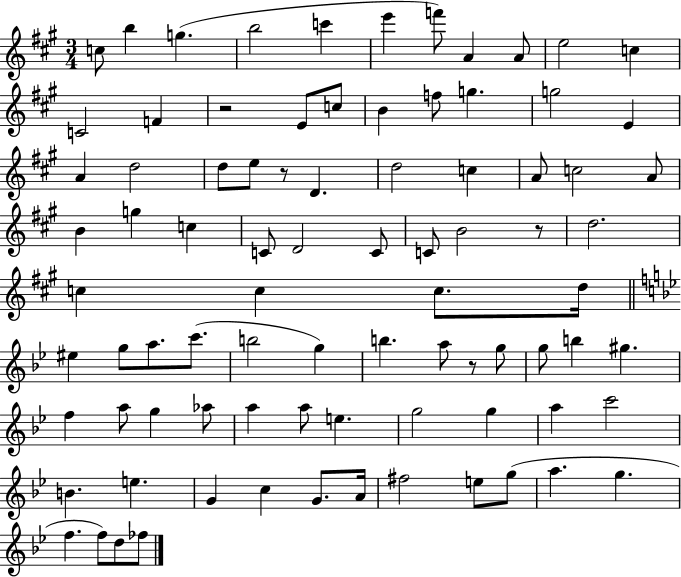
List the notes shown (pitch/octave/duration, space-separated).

C5/e B5/q G5/q. B5/h C6/q E6/q F6/e A4/q A4/e E5/h C5/q C4/h F4/q R/h E4/e C5/e B4/q F5/e G5/q. G5/h E4/q A4/q D5/h D5/e E5/e R/e D4/q. D5/h C5/q A4/e C5/h A4/e B4/q G5/q C5/q C4/e D4/h C4/e C4/e B4/h R/e D5/h. C5/q C5/q C5/e. D5/s E#5/q G5/e A5/e. C6/e. B5/h G5/q B5/q. A5/e R/e G5/e G5/e B5/q G#5/q. F5/q A5/e G5/q Ab5/e A5/q A5/e E5/q. G5/h G5/q A5/q C6/h B4/q. E5/q. G4/q C5/q G4/e. A4/s F#5/h E5/e G5/e A5/q. G5/q. F5/q. F5/e D5/e Fb5/e